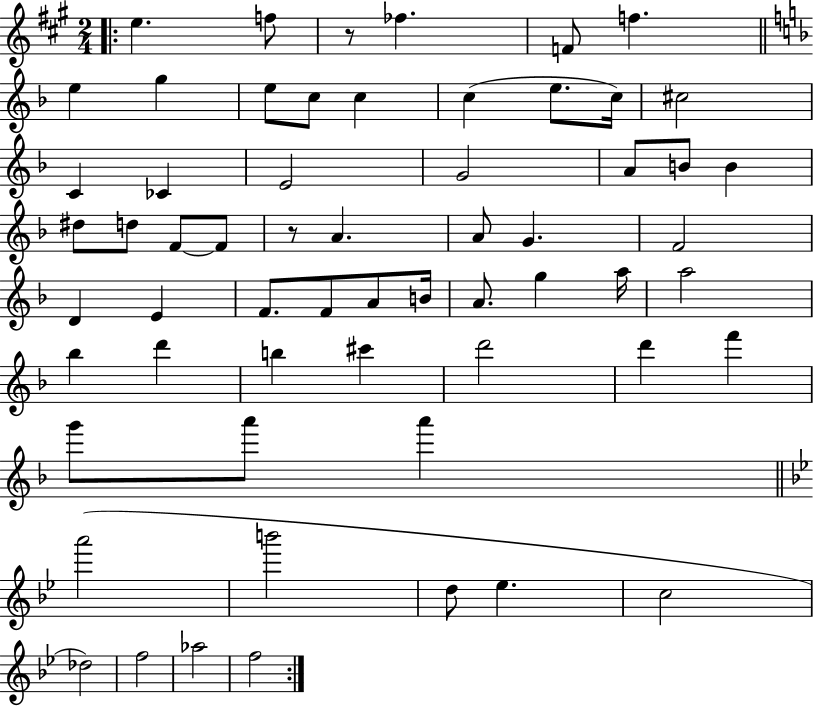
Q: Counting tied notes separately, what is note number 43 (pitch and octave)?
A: C#6